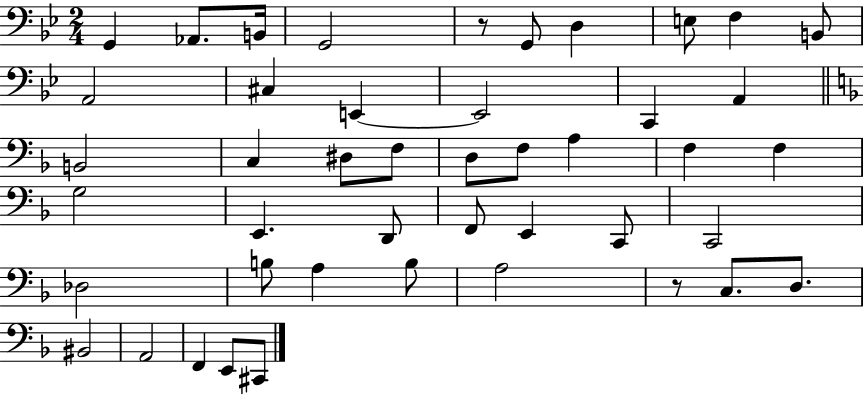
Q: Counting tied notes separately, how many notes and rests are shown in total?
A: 45